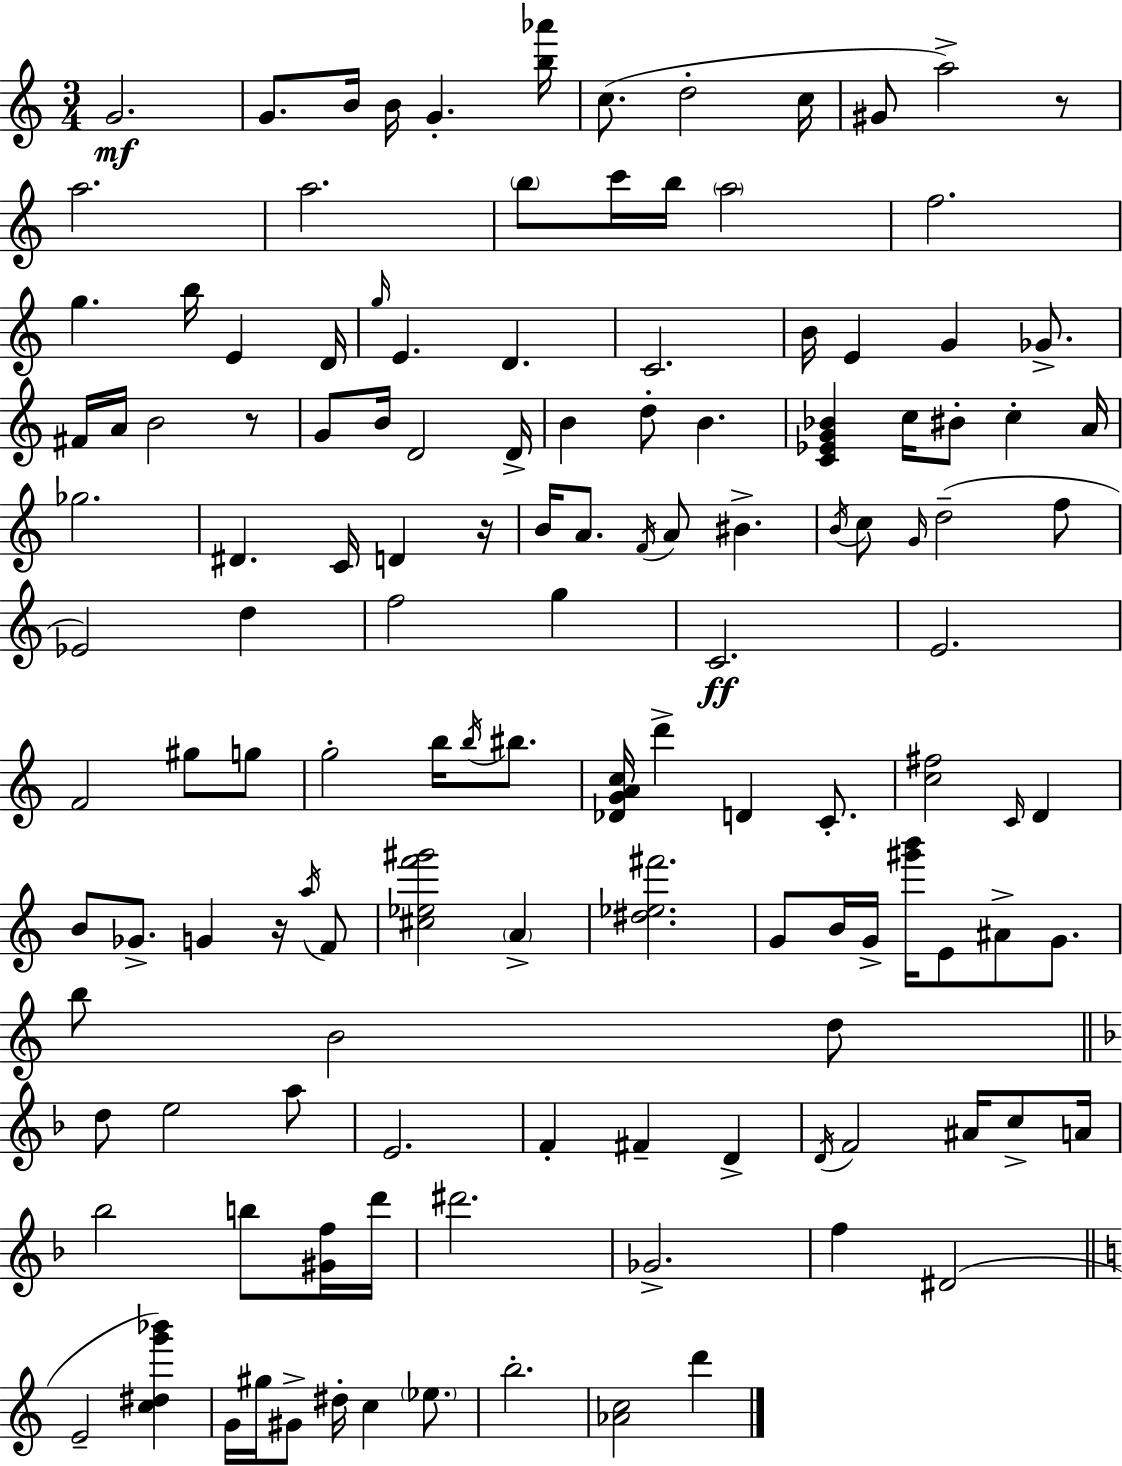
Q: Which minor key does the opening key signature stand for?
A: A minor